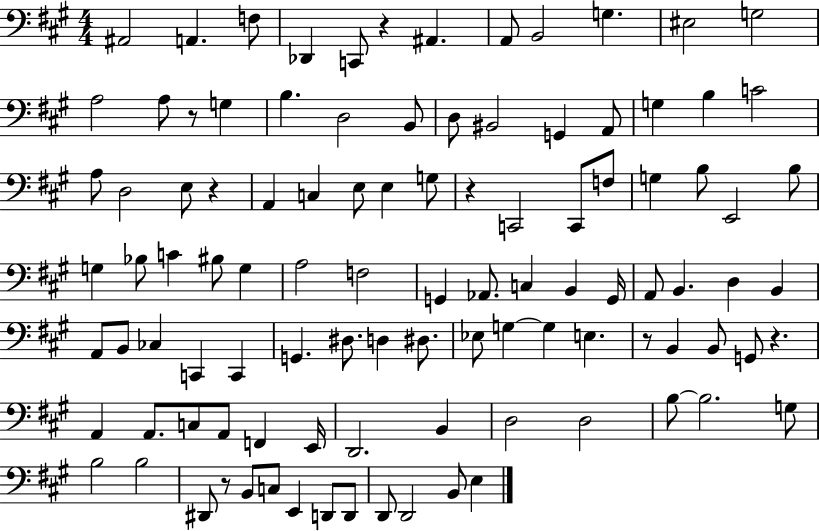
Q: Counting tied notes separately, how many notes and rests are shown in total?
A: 103